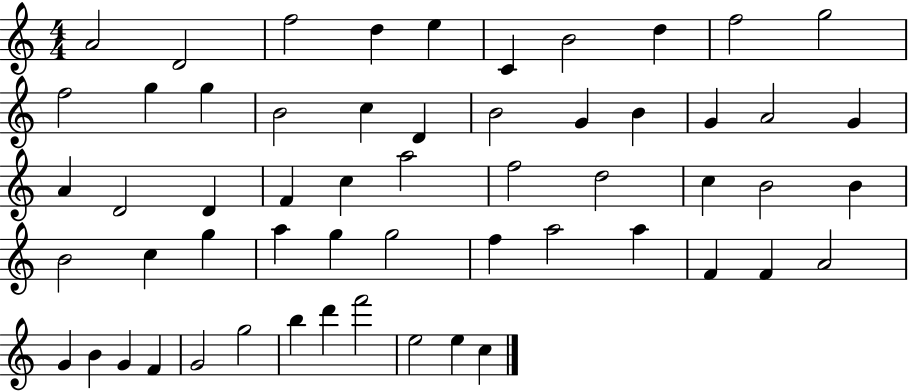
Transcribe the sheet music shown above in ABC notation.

X:1
T:
M:4/4
L:1/8
K:C
A4 D4 | f4 d2 e2 | C2 B4 d2 | f4 g4 |
f4 g2 g2 | B4 c2 D2 | B4 G2 B2 | G2 A4 G2 |
A2 D4 D2 | F2 c2 a4 | f4 d4 | c2 B4 B2 |
B4 c2 g2 | a2 g2 g4 | f2 a4 a2 | F2 F2 A4 |
G2 B2 G2 F2 | G4 g4 | b2 d'2 f'4 | e4 e2 c2 |]